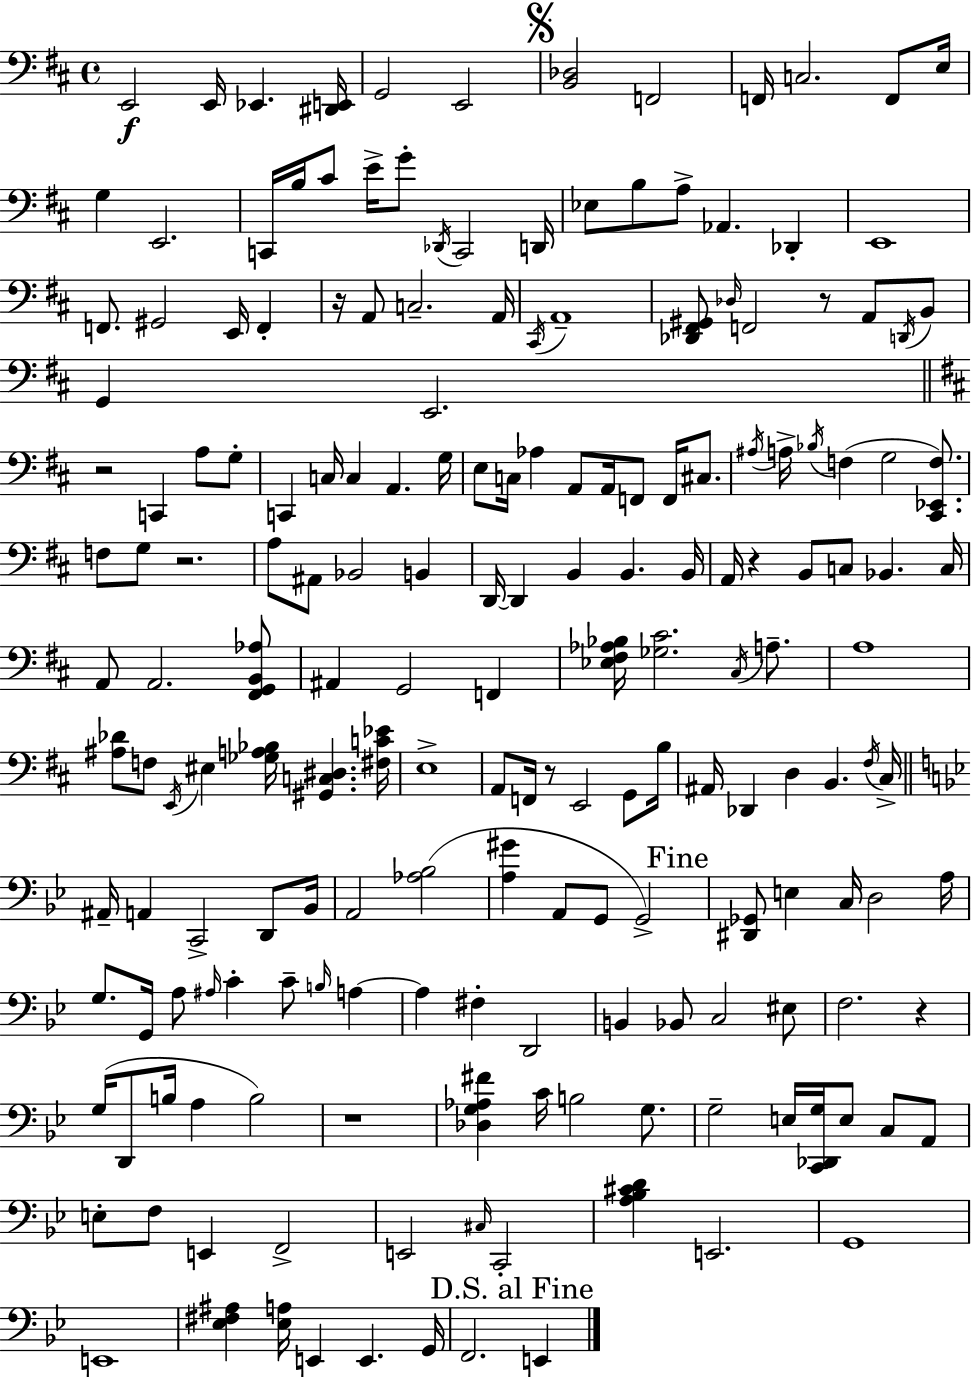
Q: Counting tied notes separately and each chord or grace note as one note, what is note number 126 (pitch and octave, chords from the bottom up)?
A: E3